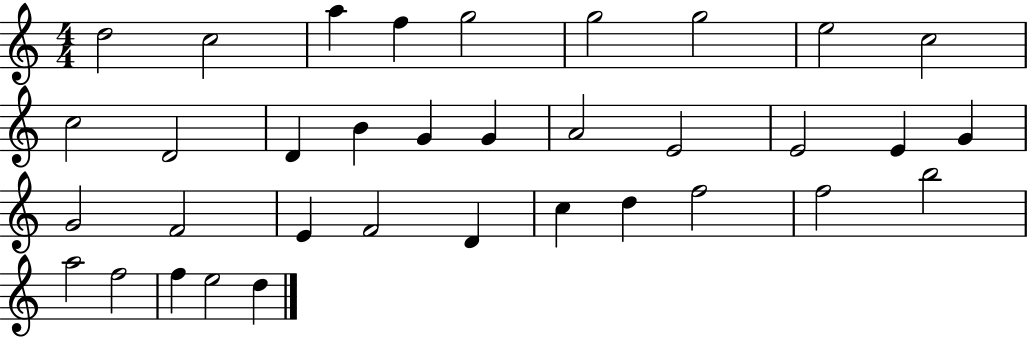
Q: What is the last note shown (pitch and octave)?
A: D5